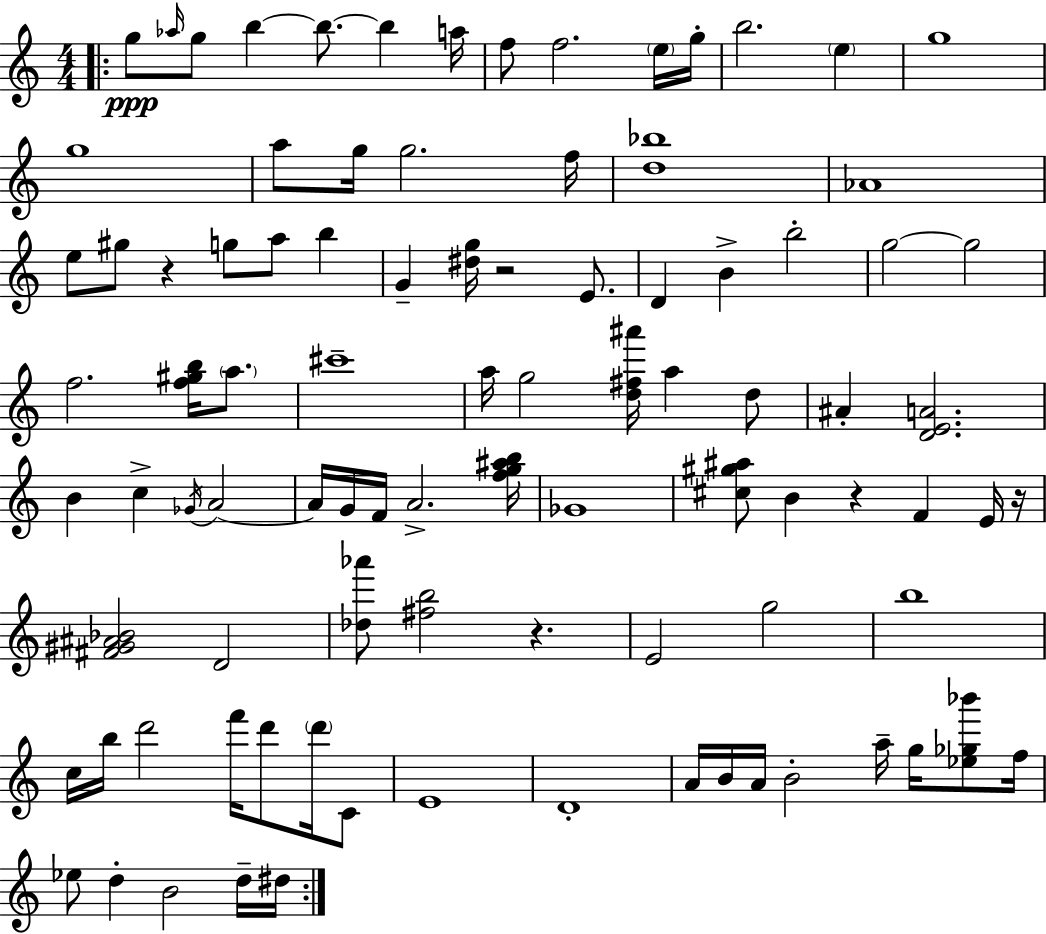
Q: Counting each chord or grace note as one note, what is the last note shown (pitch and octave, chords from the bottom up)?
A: D#5